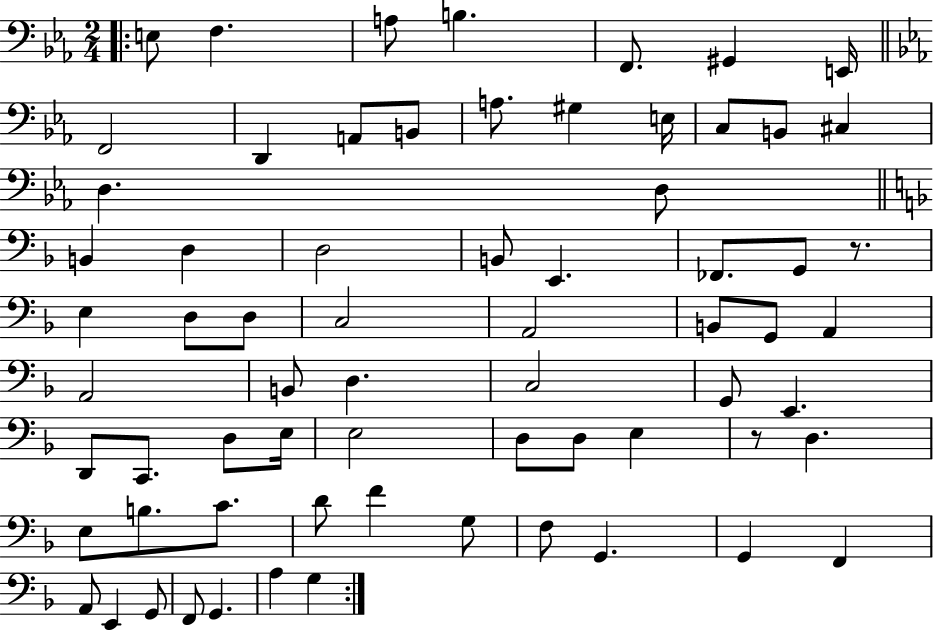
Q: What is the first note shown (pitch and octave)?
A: E3